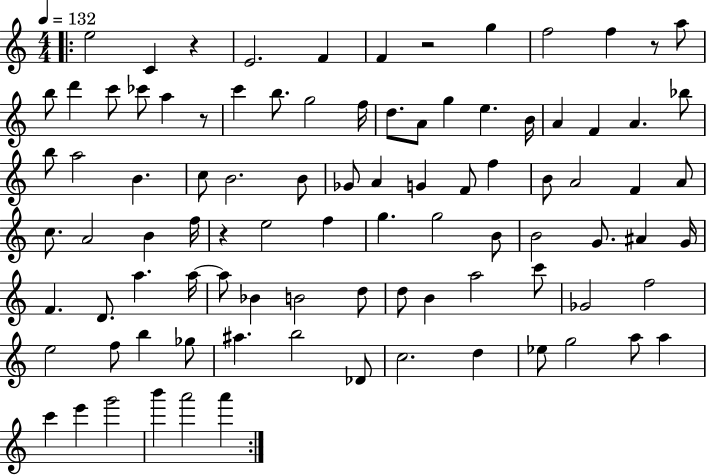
{
  \clef treble
  \numericTimeSignature
  \time 4/4
  \key c \major
  \tempo 4 = 132
  \repeat volta 2 { \bar ".|:" e''2 c'4 r4 | e'2. f'4 | f'4 r2 g''4 | f''2 f''4 r8 a''8 | \break b''8 d'''4 c'''8 ces'''8 a''4 r8 | c'''4 b''8. g''2 f''16 | d''8. a'8 g''4 e''4. b'16 | a'4 f'4 a'4. bes''8 | \break b''8 a''2 b'4. | c''8 b'2. b'8 | ges'8 a'4 g'4 f'8 f''4 | b'8 a'2 f'4 a'8 | \break c''8. a'2 b'4 f''16 | r4 e''2 f''4 | g''4. g''2 b'8 | b'2 g'8. ais'4 g'16 | \break f'4. d'8. a''4. a''16~ | a''8 bes'4 b'2 d''8 | d''8 b'4 a''2 c'''8 | ges'2 f''2 | \break e''2 f''8 b''4 ges''8 | ais''4. b''2 des'8 | c''2. d''4 | ees''8 g''2 a''8 a''4 | \break c'''4 e'''4 g'''2 | b'''4 a'''2 a'''4 | }
}